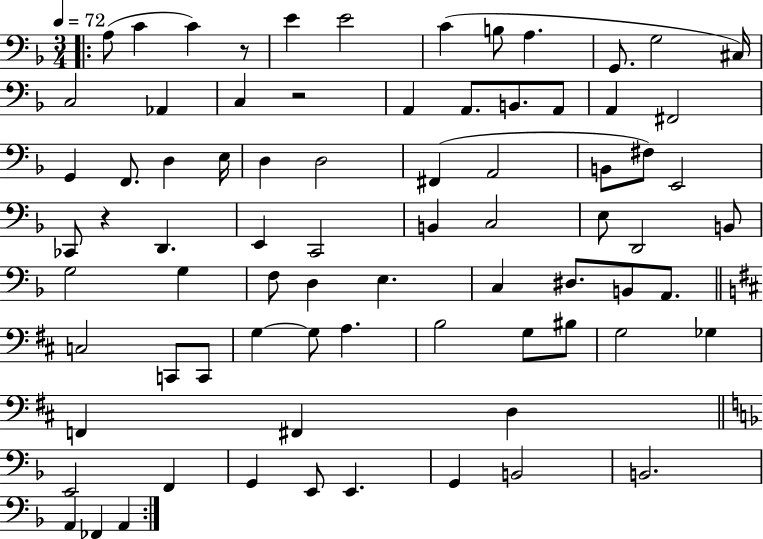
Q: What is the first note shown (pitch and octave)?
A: A3